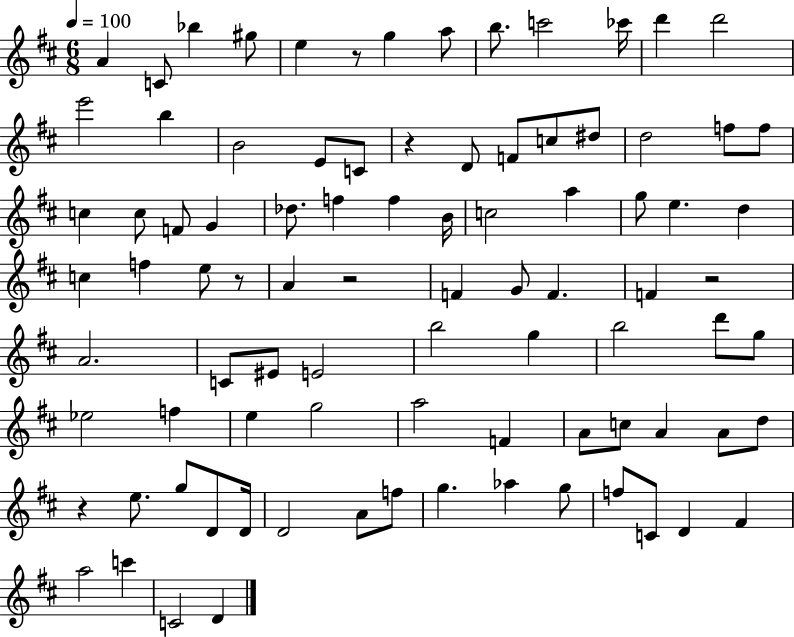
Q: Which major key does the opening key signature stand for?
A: D major